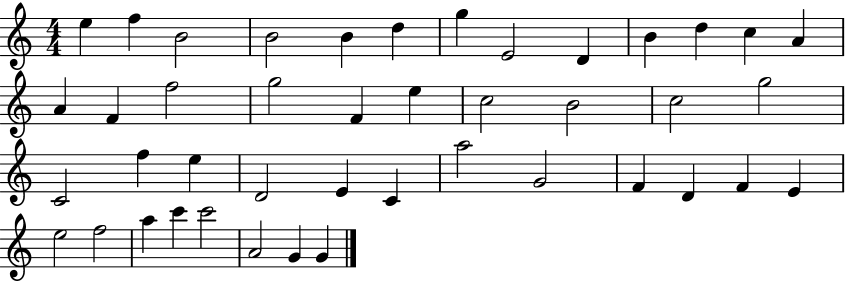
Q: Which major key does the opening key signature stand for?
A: C major